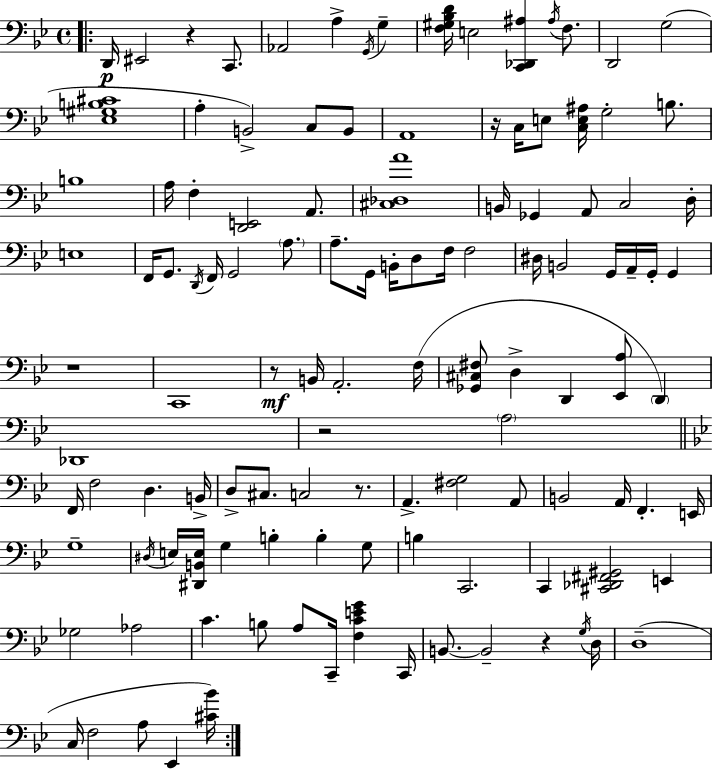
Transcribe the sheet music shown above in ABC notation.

X:1
T:
M:C
L:1/8
K:Gm clef=bass
|: !p!D,,/2 ^E,,4 z2 C,,3/2 | _A,,4 !accent!=A,2 {/G,,/2} !tenuto!G,2 | [F,^G,B,D]/2 =E,4 [C,,_D,,^A,]2 {/^A,/2} F,3/2 | D,,4 (G,4 |
[E,^G,=B,^C]8 | .A,2 !accent!=B,,4) C, =B,, | A,,8 | z/2 C,/2 =E, [C,=E,^A,]/2 .G,4 =B,3/2 |
=B,8 | A,/2 .F,2 [D,,=E,,]4 A,,3/2 | [^C,_D,A]8 | =B,,/2 _G,,2 A,, C,4 .D,/2 |
=E,8 | F,,/2 G,,3/2 {/D,,/2} F,,/2 G,,4 A,3/2 | !tenuto!A,3/2 G,,/2 .=B,,/2 D, F,/2 F,4 | ^D,/2 =B,,4 G,,/2 !tenuto!A,,/2 .G,,/2 G,,2 |
z8 | C,,8 | !mf!z =B,,/2 .A,,6 (F,/2 | [_G,,^C,^F,] !accent!D,2 D,,2 [E,,A,] D,,2) |
_D,,8 | z4 A,4 ||
K:Bb clef=bass
F,,/2 F,4 D,3 !accent!=B,,/2 | !accent!D, ^C,3/2 =C,4 z3/2 | !accent!A,,3 [^F,G,]4 A,, | =B,,4 A,,/2 .F,,3 =E,,/2 |
!tenuto!G,8 | {/^D,/2} =E,/2 [^D,,=B,,=E,]/2 G,2 .=B,2 .=B,2 G, | =B,2 C,,6 | C,,2 [^C,,_D,,^F,,^G,,]4 =E,,2 |
_G,4 _A,4 | C3 =B, A, !tenuto!C,,/2 [F,C=EG]2 C,,/2 | =B,,3/2- !tenuto!=B,,4 z2 {/G,/2} D,/2 | (!tenuto!D,8 |
C,/2 F,4 A, E,,2 [^CB]/2) :|